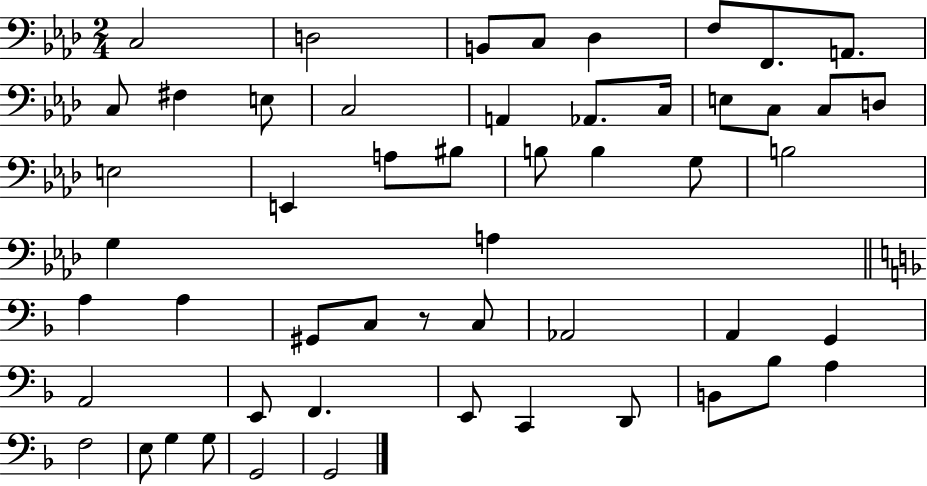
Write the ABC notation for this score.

X:1
T:
M:2/4
L:1/8
K:Ab clef=bass
C,4 | =D,4 | =B,, C, D,2 | F, F,,3/2 =A,,3/2 |
C, ^F,2 =E, | C,4 | =A,,2 _A,,3/2 C,/2 | =E, C, C, =D, |
=E,4 | =E,,2 =A, ^B, | =B, =B,2 G, | =B,4 |
G,2 =A,2 ||
K:Dm clef=bass
A,2 A,2 | ^G,, C, z C, | _A,,4 | A,,2 G,,2 |
A,,4 | E,, F,,3 | E,, C,,2 D,, | =B,, _B, A,2 |
F,4 | E, G,2 G, | G,,4 | G,,4 |]